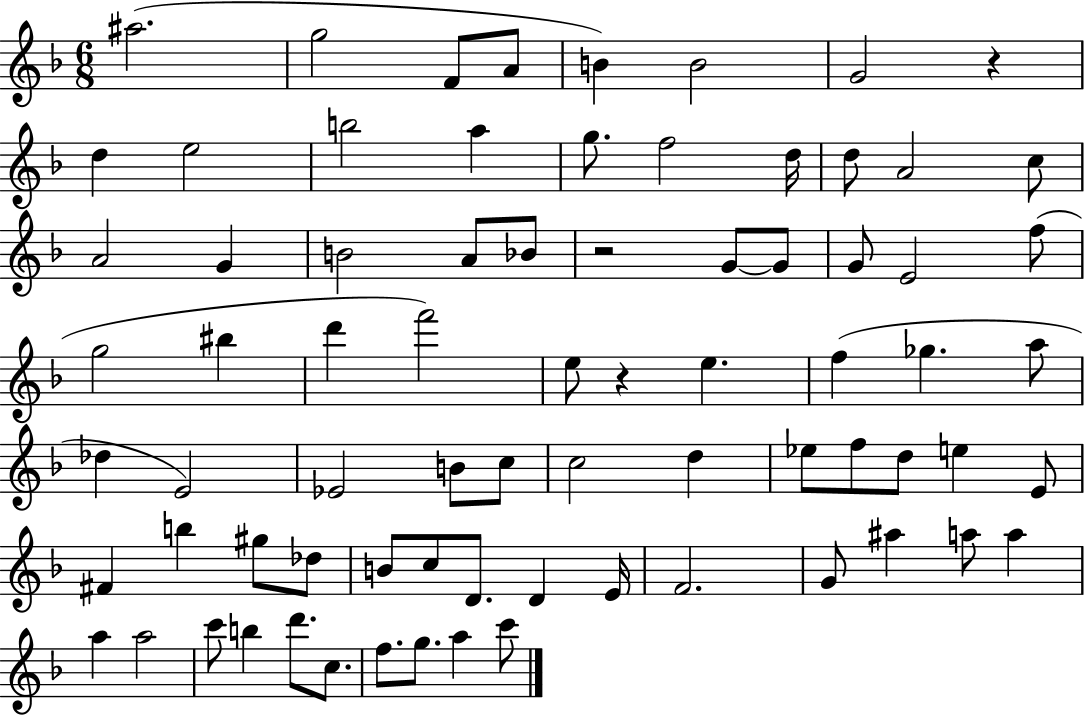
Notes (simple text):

A#5/h. G5/h F4/e A4/e B4/q B4/h G4/h R/q D5/q E5/h B5/h A5/q G5/e. F5/h D5/s D5/e A4/h C5/e A4/h G4/q B4/h A4/e Bb4/e R/h G4/e G4/e G4/e E4/h F5/e G5/h B#5/q D6/q F6/h E5/e R/q E5/q. F5/q Gb5/q. A5/e Db5/q E4/h Eb4/h B4/e C5/e C5/h D5/q Eb5/e F5/e D5/e E5/q E4/e F#4/q B5/q G#5/e Db5/e B4/e C5/e D4/e. D4/q E4/s F4/h. G4/e A#5/q A5/e A5/q A5/q A5/h C6/e B5/q D6/e. C5/e. F5/e. G5/e. A5/q C6/e